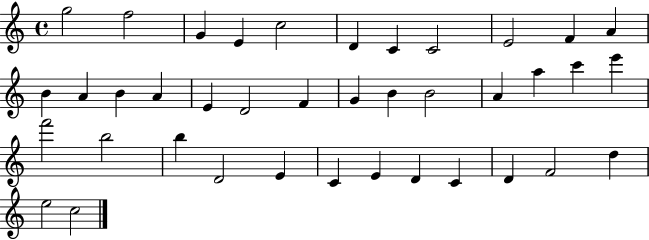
X:1
T:
M:C
L:1/8
K:C
g4 f4 | G2 E2 c4 | D2 C2 C4 | E4 F2 A2 |
B2 A2 B2 A2 | E2 D4 F2 | G2 B2 B4 | A2 a2 c'2 e'2 |
f'4 b4 | b2 D4 E2 | C2 E2 D2 C2 | D2 F4 d2 |
e4 c4 |]